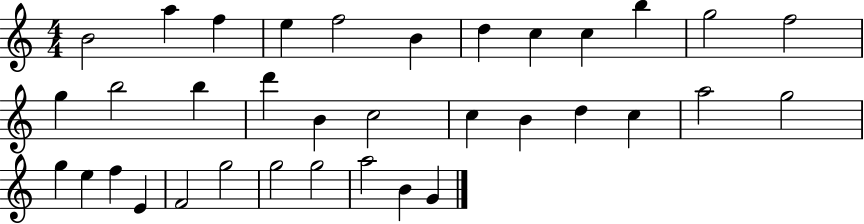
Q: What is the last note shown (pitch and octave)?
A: G4